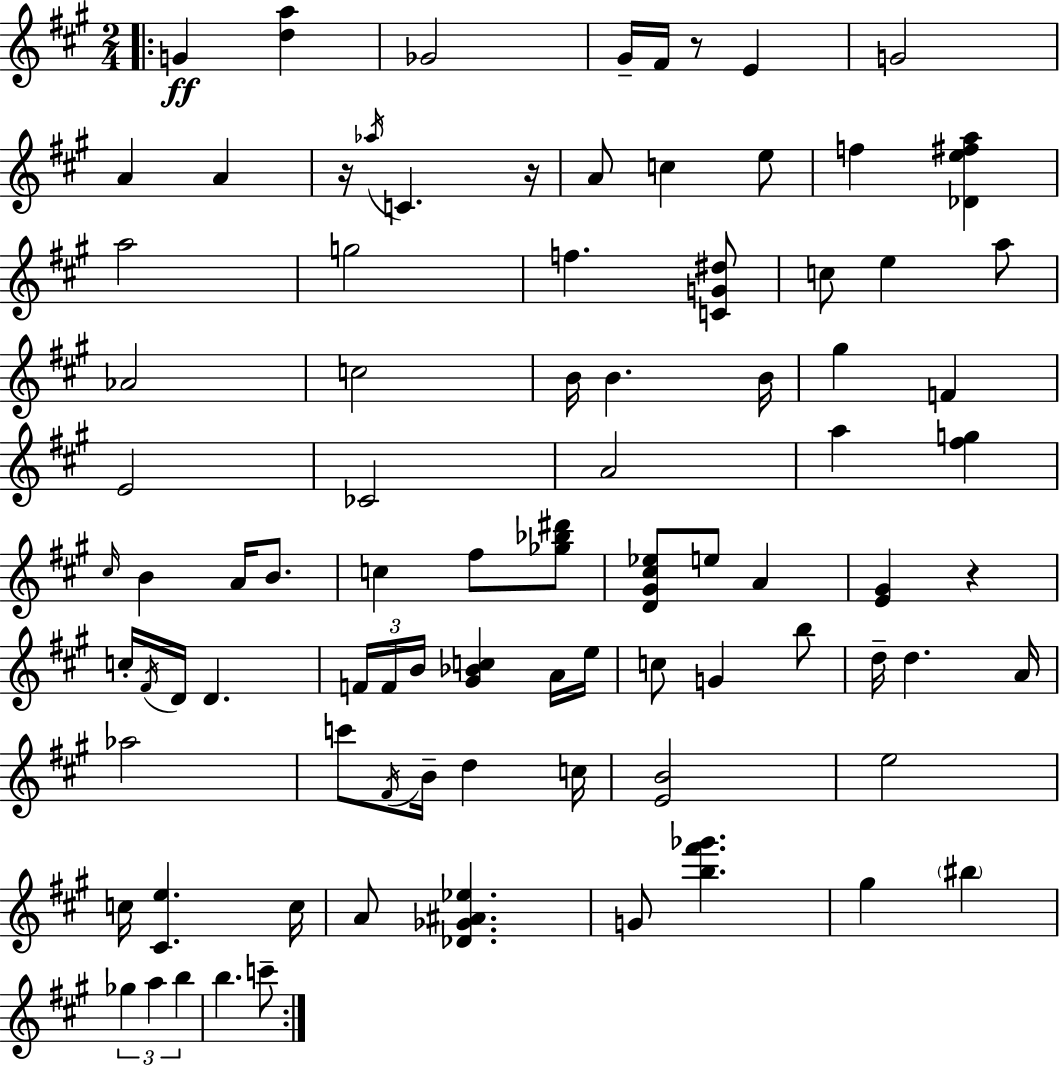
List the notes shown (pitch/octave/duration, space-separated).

G4/q [D5,A5]/q Gb4/h G#4/s F#4/s R/e E4/q G4/h A4/q A4/q R/s {Ab5/s} C4/q. R/s A4/e C5/q E5/e F5/q [Db4,E5,F#5,A5]/q A5/h G5/h F5/q. [C4,G4,D#5]/e C5/e E5/q A5/e Ab4/h C5/h B4/s B4/q. B4/s G#5/q F4/q E4/h Cb4/h A4/h A5/q [F#5,G5]/q {C#5/s} B4/q A4/s B4/e. C5/q F#5/e [Gb5,Bb5,D#6]/e [D4,G#4,C#5,Eb5]/e E5/e A4/q [E4,G#4]/q R/q C5/s {F#4/s} D4/s D4/q. 3(F4/s F4/s B4/s) [G#4,Bb4,C5]/q A4/s E5/s C5/e G4/q B5/e D5/s D5/q. A4/s Ab5/h C6/e {F#4/s} B4/s D5/q C5/s [E4,B4]/h E5/h C5/s [C#4,E5]/q. C5/s A4/e [Db4,Gb4,A#4,Eb5]/q. G4/e [B5,F#6,Gb6]/q. G#5/q B#5/q 3(Gb5/q A5/q B5/q) B5/q. C6/e